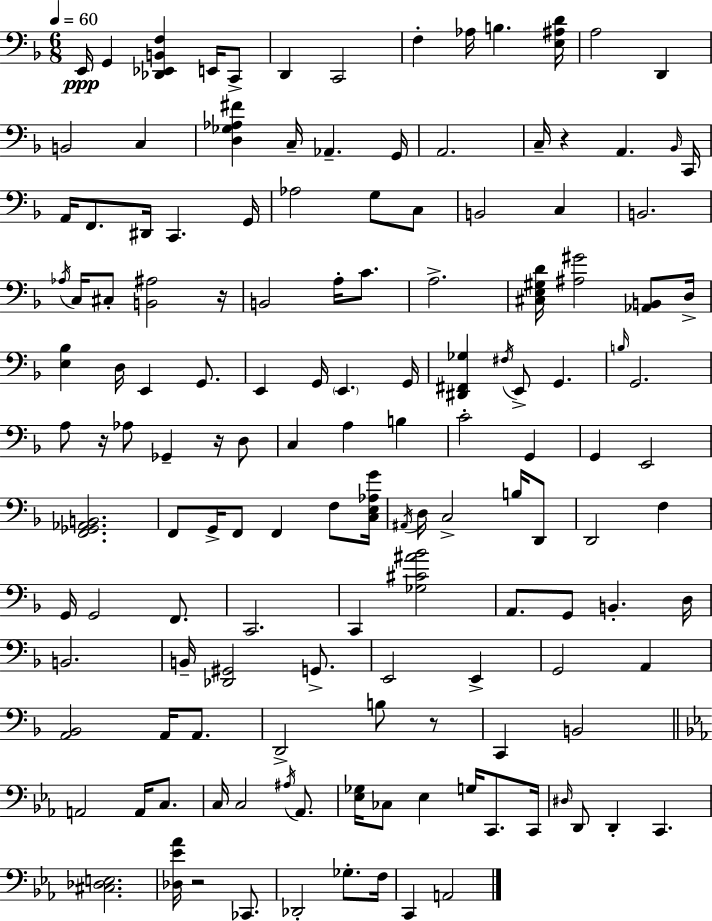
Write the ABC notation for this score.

X:1
T:
M:6/8
L:1/8
Q:1/4=60
K:Dm clef=bass
!ppp!E,,/2 G,,2 [_D,,_E,,=B,,F,]2 =E,,/2 !accent!C,, | D,,2 C,,4 | .F,2 _A,/2 =B,3 [E,^A,D]/2 | A,4 D,,2 |
=B,,4 C,2 | [D,_G,_A,^F]2 !tenuto!C,/2 !tenuto!_A,,3 =G,,/2 | A,,6 | !tenuto!C,/2 z2 A,,3 {B,,/2} C,,/2 |
A,,/2 F,,3/2 ^D,,/2 C,,3 G,,/2 | _A,4 G, C, | =B,,4 C,2 | =B,,6 |
{/_A,/2} C,/2 .^C, [=B,,^A,]4 z/2 | =B,,4 .A,/2 C3/2 | !accent!A,6 | [^C,E,^G,D]/2 [^A,^G]4 [_A,,=B,,] !accent!D,/2 |
[E,B,]2 D,/2 E,,2 G,,3/2 | E,,2 G,,/2 E,,3 G,,/2 | [^D,,^F,,_G,]2 {/^F,/2} !accent!E,, =G,,3 | {=B,/2} G,,6 |
A, z/2 _A, !tenuto!_G,,2 z/2 D, | C,2 A,2 =B,2 | .C4 G,,2 | G,,2 E,,4 |
[F,,_G,,_A,,=B,,]6 | F,, !accent!G,,/2 F,, F,,2 F, [C,E,_A,G]/2 | {/^A,,/2} D,/2 !accent!C,4 =B,/2 D,, | D,,4 F,2 |
G,,/2 G,,4 F,,3/2 | C,,6 | C,,2 [_G,^C^AB]4 | A,,3/2 G,, .=B,,3 D,/2 |
=B,,6 | !tenuto!=B,,/2 [_D,,^G,,]4 !accent!=G,,3/2 | E,,4 !accent!E,,2 | G,,4 A,,2 |
[A,,B,,]4 A,,/2 A,,3/2 | !accent!D,,4 =B, z | C,,2 =B,,4 ||
K:Eb clef=bass
=A,,4 =A,,/2 C,3/2 | C,/2 C,4 {/^A,/2} _A,,3/2 | [E,_G,]/2 _C, E,2 =G,/2 =C,,3/2 =C,,/2 | {^D,/2} =D,, .=D,,2 C,,3 |
[^C,_D,=E,]6 | [_D,EA]/2 z4 _C,,3/2 | ._D,,4 ._G,3/2 F,/2 | C,,2 =A,,4 |]